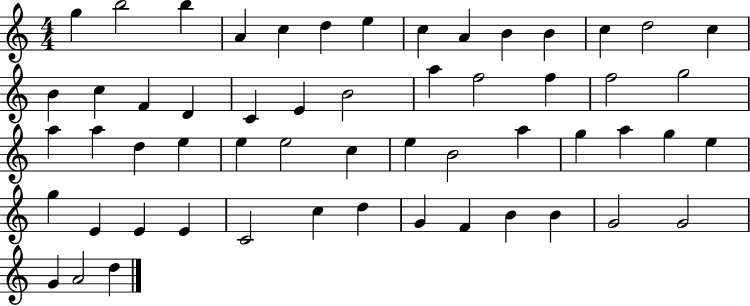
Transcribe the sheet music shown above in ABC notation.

X:1
T:
M:4/4
L:1/8
K:C
g2 b4 b2 | A2 c2 d2 e2 | c2 A2 B2 B2 | c2 d4 c2 |
B2 c2 F2 D2 | C2 E2 B4 | a2 f4 f2 | f4 g4 |
a2 a2 d2 e2 | e2 e4 c2 | e2 B4 a2 | g2 a2 g2 e2 |
g2 E2 E2 E2 | C4 c2 d2 | G2 F2 B2 B2 | G4 G4 |
G2 A4 d2 |]